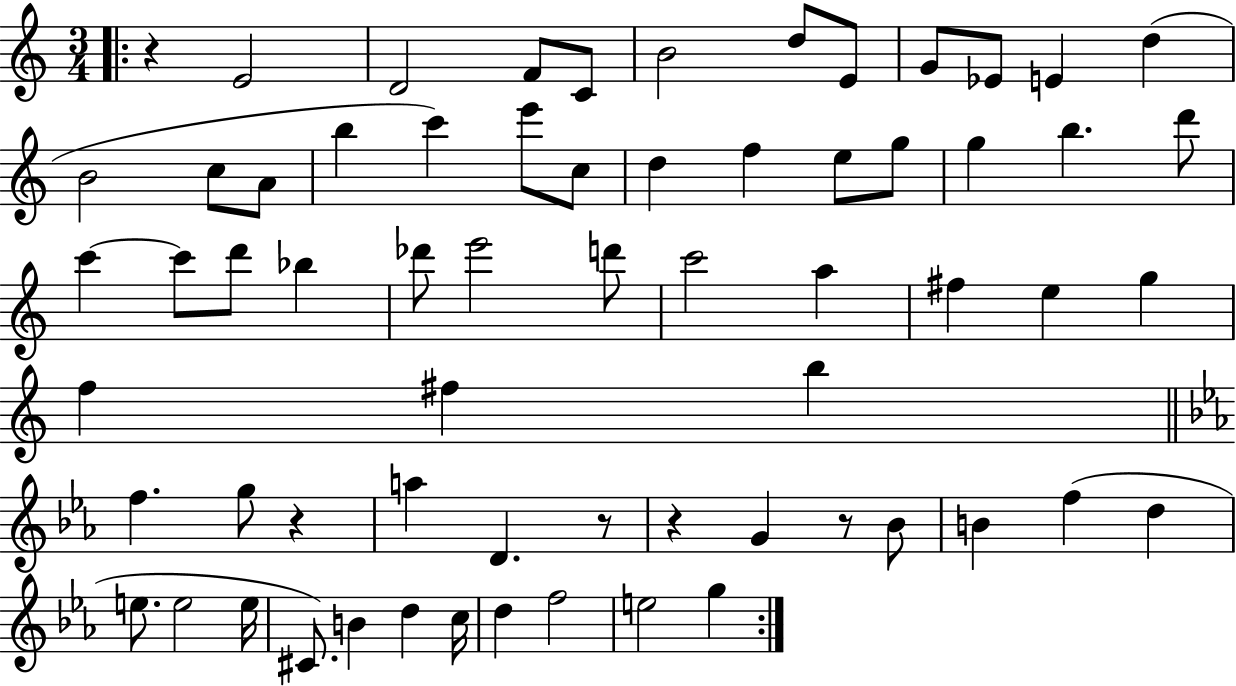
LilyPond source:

{
  \clef treble
  \numericTimeSignature
  \time 3/4
  \key c \major
  \repeat volta 2 { \bar ".|:" r4 e'2 | d'2 f'8 c'8 | b'2 d''8 e'8 | g'8 ees'8 e'4 d''4( | \break b'2 c''8 a'8 | b''4 c'''4) e'''8 c''8 | d''4 f''4 e''8 g''8 | g''4 b''4. d'''8 | \break c'''4~ c'''8 d'''8 bes''4 | des'''8 e'''2 d'''8 | c'''2 a''4 | fis''4 e''4 g''4 | \break f''4 fis''4 b''4 | \bar "||" \break \key c \minor f''4. g''8 r4 | a''4 d'4. r8 | r4 g'4 r8 bes'8 | b'4 f''4( d''4 | \break e''8. e''2 e''16 | cis'8.) b'4 d''4 c''16 | d''4 f''2 | e''2 g''4 | \break }
}